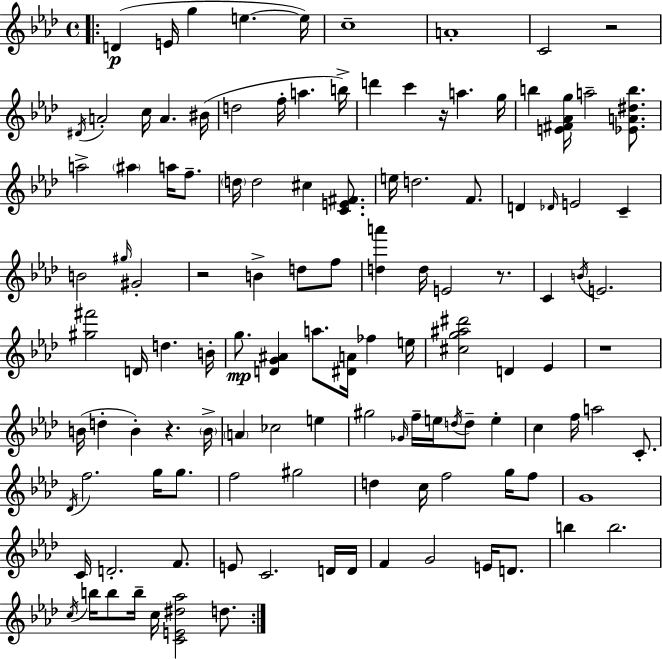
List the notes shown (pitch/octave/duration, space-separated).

D4/q E4/s G5/q E5/q. E5/s C5/w A4/w C4/h R/h {D#4/s} A4/h C5/s A4/q. B#4/s D5/h F5/s A5/q. B5/s D6/q C6/q R/s A5/q. G5/s B5/q [E4,F#4,Ab4,G5]/s A5/h [Eb4,A4,D#5,B5]/e. A5/h A#5/q A5/s F5/e. D5/s D5/h C#5/q [C4,E4,F#4]/e. E5/s D5/h. F4/e. D4/q {Db4/s} E4/h C4/q B4/h {G#5/s} G#4/h R/h B4/q D5/e F5/e [D5,A6]/q D5/s E4/h R/e. C4/q {B4/s} E4/h. [G#5,F#6]/h D4/s D5/q. B4/s G5/e. [D4,G4,A#4]/q A5/e. [D#4,A4]/s Fb5/q E5/s [C#5,G5,A#5,D#6]/h D4/q Eb4/q R/w B4/s D5/q B4/q R/q. B4/s A4/q Cb5/h E5/q G#5/h {Gb4/s} F5/s E5/s {D5/s} D5/e E5/q C5/q F5/s A5/h C4/e. {Db4/s} F5/h. G5/s G5/e. F5/h G#5/h D5/q C5/s F5/h G5/s F5/e G4/w C4/s D4/h. F4/e. E4/e C4/h. D4/s D4/s F4/q G4/h E4/s D4/e. B5/q B5/h. {C5/s} B5/s B5/e B5/s C5/s [C4,E4,D#5,Ab5]/h D5/e.